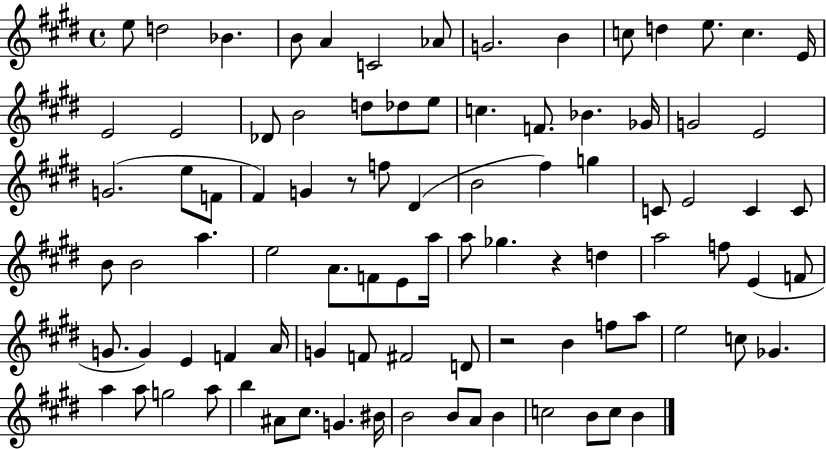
{
  \clef treble
  \time 4/4
  \defaultTimeSignature
  \key e \major
  e''8 d''2 bes'4. | b'8 a'4 c'2 aes'8 | g'2. b'4 | c''8 d''4 e''8. c''4. e'16 | \break e'2 e'2 | des'8 b'2 d''8 des''8 e''8 | c''4. f'8. bes'4. ges'16 | g'2 e'2 | \break g'2.( e''8 f'8 | fis'4) g'4 r8 f''8 dis'4( | b'2 fis''4) g''4 | c'8 e'2 c'4 c'8 | \break b'8 b'2 a''4. | e''2 a'8. f'8 e'8 a''16 | a''8 ges''4. r4 d''4 | a''2 f''8 e'4( f'8 | \break g'8. g'4) e'4 f'4 a'16 | g'4 f'8 fis'2 d'8 | r2 b'4 f''8 a''8 | e''2 c''8 ges'4. | \break a''4 a''8 g''2 a''8 | b''4 ais'8 cis''8. g'4. bis'16 | b'2 b'8 a'8 b'4 | c''2 b'8 c''8 b'4 | \break \bar "|."
}